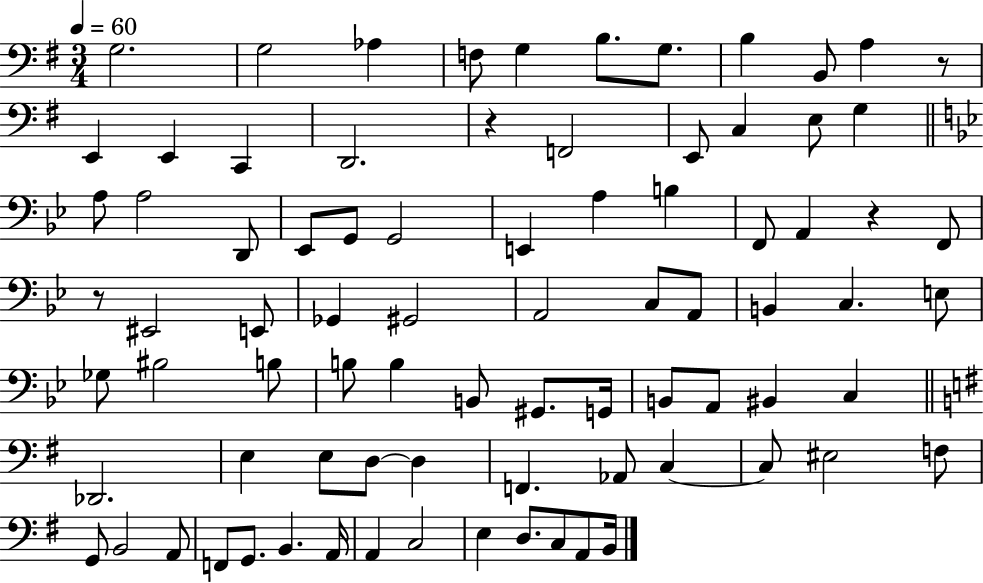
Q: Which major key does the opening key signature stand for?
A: G major